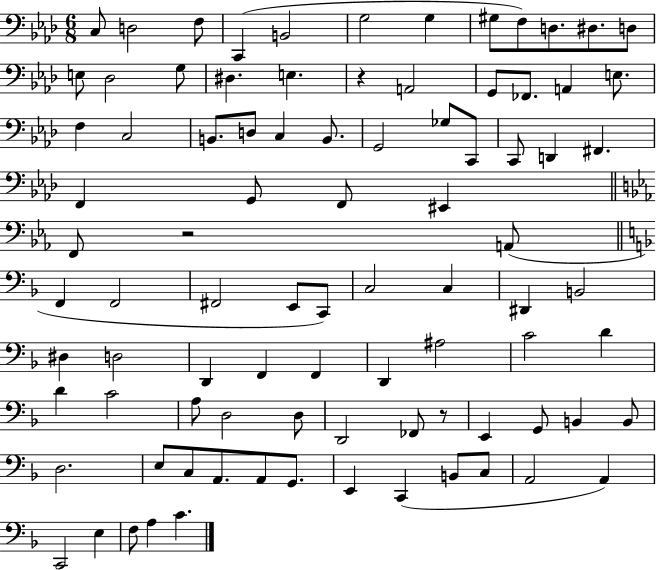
X:1
T:
M:6/8
L:1/8
K:Ab clef=bass
C, =D,4 F, | (C,,2 =B,,4 | G,4 G,2 | ^G, F,) =D,3/2 ^D,3/2 =D, |
=E, D,4 G, | ^D,3 =E,3 | z2 =A,,4 | G,, _F,,3/2 =A,,2 =E,3/2 |
F,2 C,4 | =B,,3/2 =D, C,2 =B,,3/2 | G,,4 _G, C,, | C,, =D,,2 ^F,,3 |
F,,2 G,, F,, ^E,,2 ||
K:Eb clef=bass
F,, z4 (=A,, ||
K:F clef=bass
F,,2 F,,4 | ^F,,4 E,, C,,) | C,4 C,2 | ^D,,2 =B,,4 |
^D,2 =D,4 | D,,2 F,,2 F,,2 | D,,2 ^A,4 | C4 D2 |
D2 C4 | A, D,4 D, | D,,4 _F,, z | E,,2 G,, =B,,2 =B,, |
D,6 | E, C, A,,3/2 A,, G,,3/2 | E,,2 (C,,2 =B,, C, | A,,4 A,,2) |
C,,4 E,2 | F, A,2 C3 |]